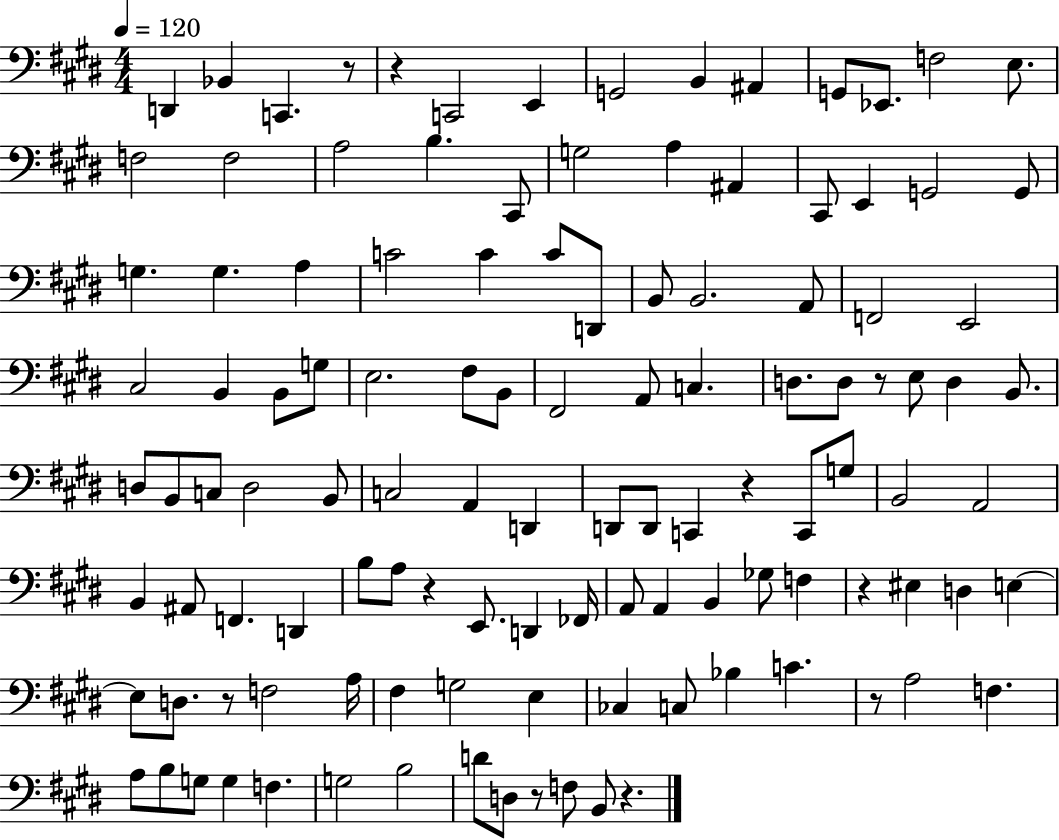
D2/q Bb2/q C2/q. R/e R/q C2/h E2/q G2/h B2/q A#2/q G2/e Eb2/e. F3/h E3/e. F3/h F3/h A3/h B3/q. C#2/e G3/h A3/q A#2/q C#2/e E2/q G2/h G2/e G3/q. G3/q. A3/q C4/h C4/q C4/e D2/e B2/e B2/h. A2/e F2/h E2/h C#3/h B2/q B2/e G3/e E3/h. F#3/e B2/e F#2/h A2/e C3/q. D3/e. D3/e R/e E3/e D3/q B2/e. D3/e B2/e C3/e D3/h B2/e C3/h A2/q D2/q D2/e D2/e C2/q R/q C2/e G3/e B2/h A2/h B2/q A#2/e F2/q. D2/q B3/e A3/e R/q E2/e. D2/q Fb2/s A2/e A2/q B2/q Gb3/e F3/q R/q E#3/q D3/q E3/q E3/e D3/e. R/e F3/h A3/s F#3/q G3/h E3/q Cb3/q C3/e Bb3/q C4/q. R/e A3/h F3/q. A3/e B3/e G3/e G3/q F3/q. G3/h B3/h D4/e D3/e R/e F3/e B2/e R/q.